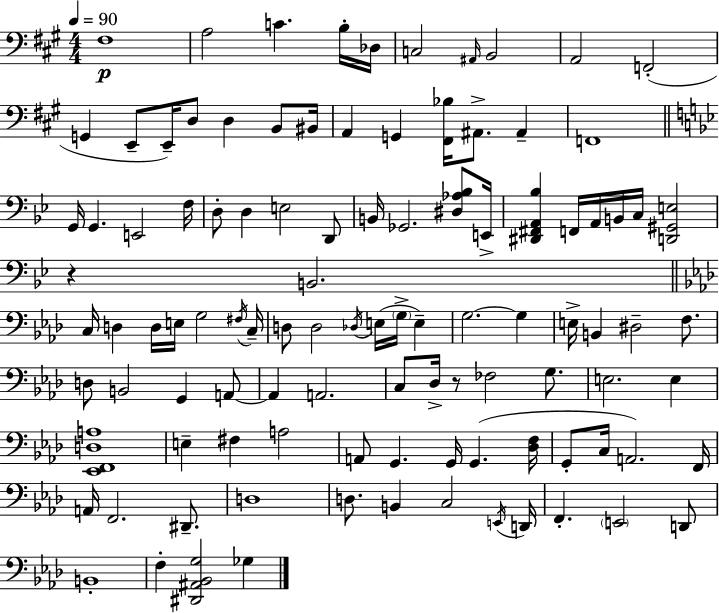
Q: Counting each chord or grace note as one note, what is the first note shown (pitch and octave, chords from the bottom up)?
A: F#3